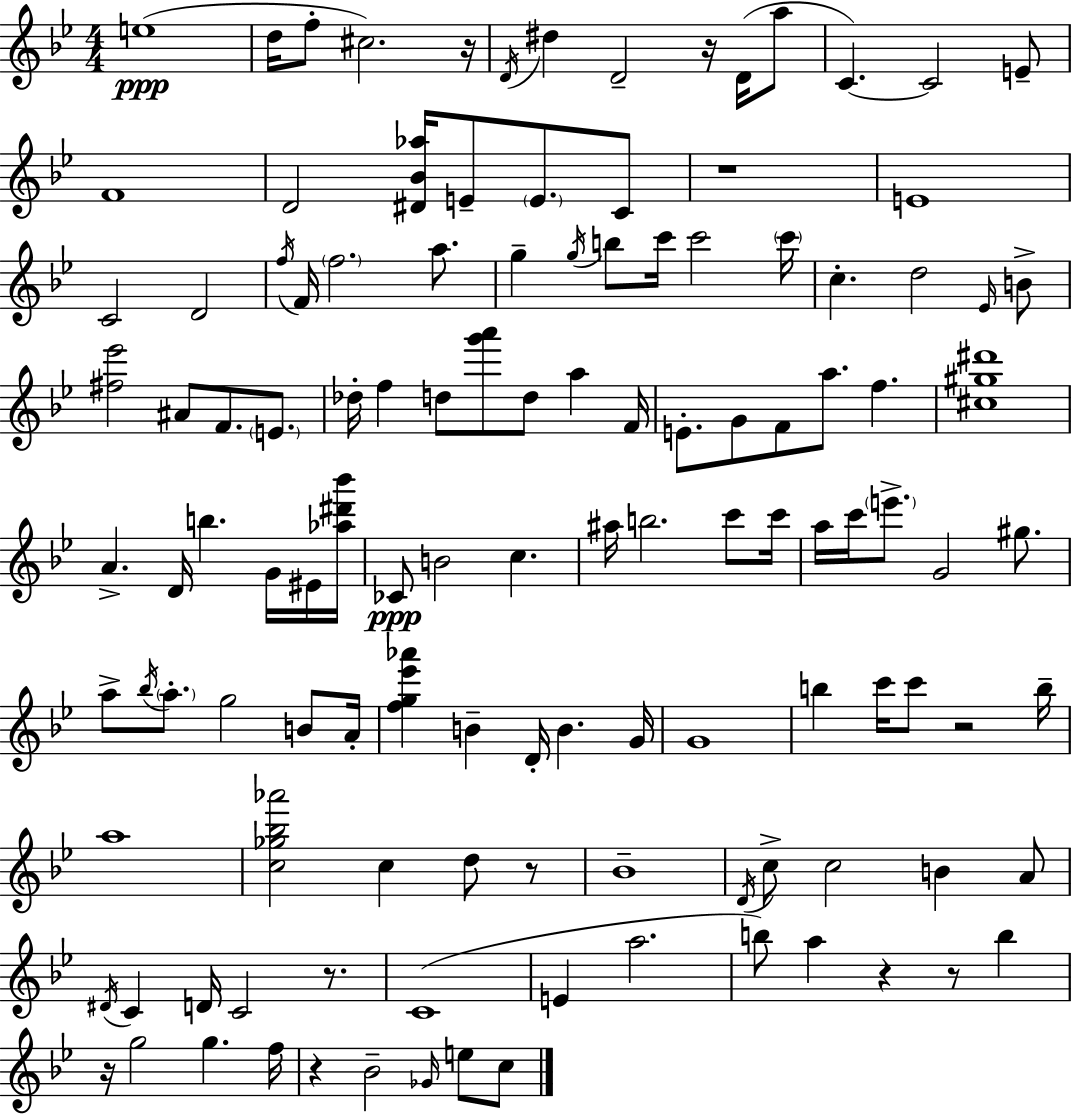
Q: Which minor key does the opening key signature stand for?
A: G minor